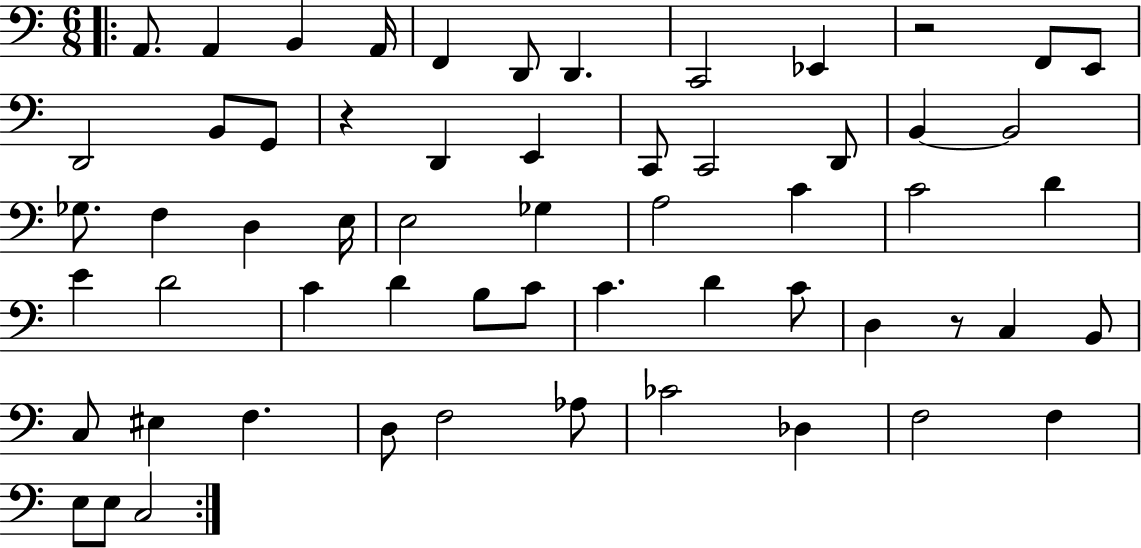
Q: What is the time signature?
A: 6/8